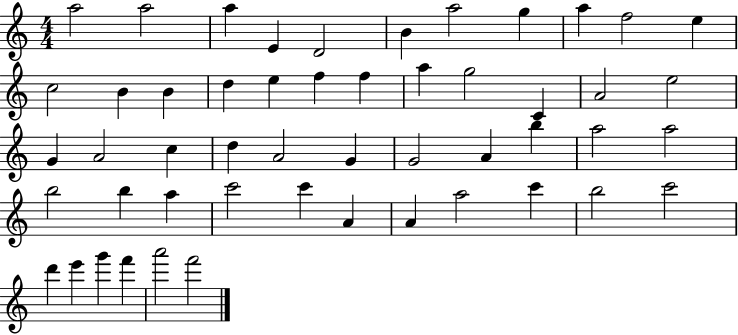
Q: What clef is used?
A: treble